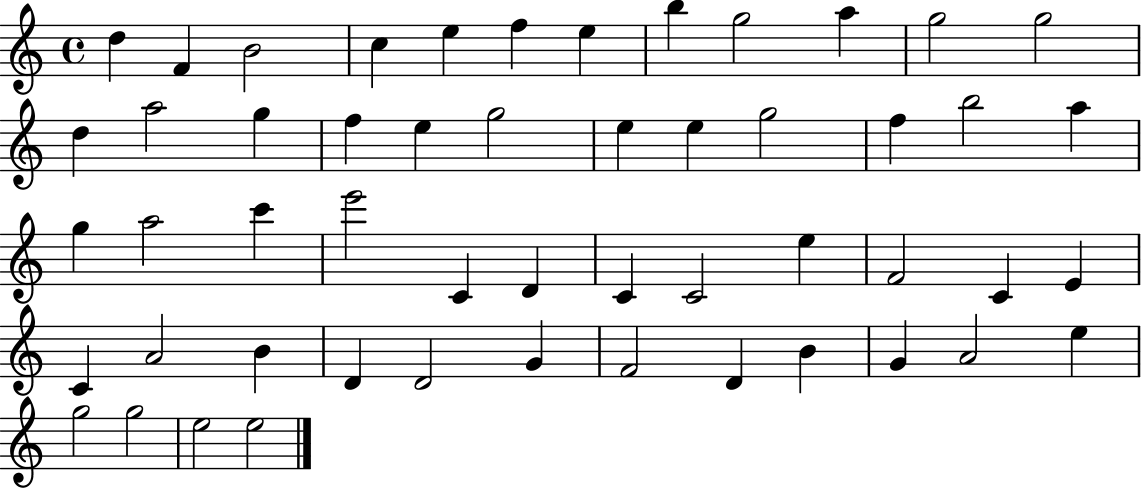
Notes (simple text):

D5/q F4/q B4/h C5/q E5/q F5/q E5/q B5/q G5/h A5/q G5/h G5/h D5/q A5/h G5/q F5/q E5/q G5/h E5/q E5/q G5/h F5/q B5/h A5/q G5/q A5/h C6/q E6/h C4/q D4/q C4/q C4/h E5/q F4/h C4/q E4/q C4/q A4/h B4/q D4/q D4/h G4/q F4/h D4/q B4/q G4/q A4/h E5/q G5/h G5/h E5/h E5/h